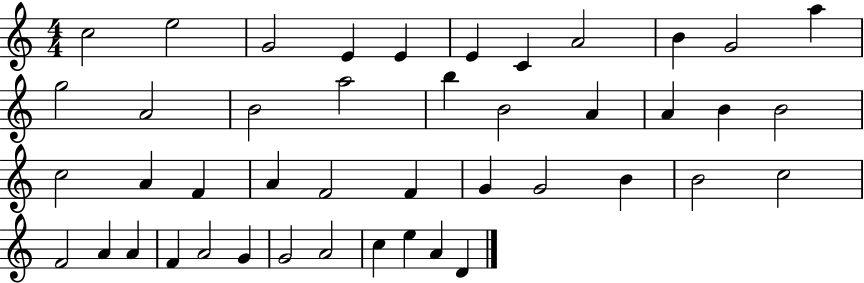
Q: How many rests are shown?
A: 0